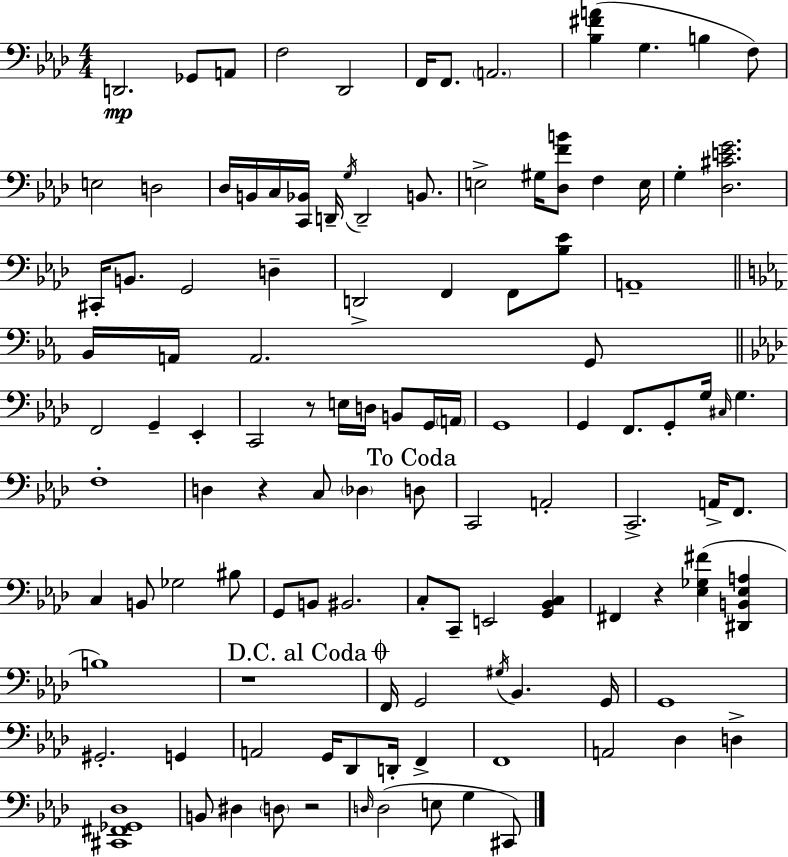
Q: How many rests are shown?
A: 5